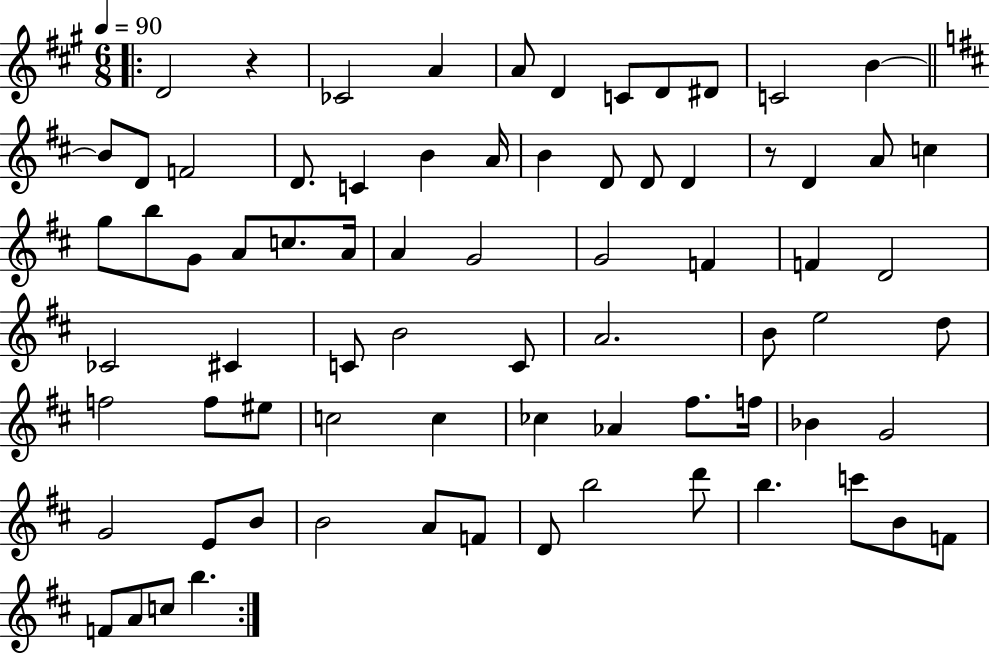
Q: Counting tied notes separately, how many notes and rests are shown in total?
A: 75